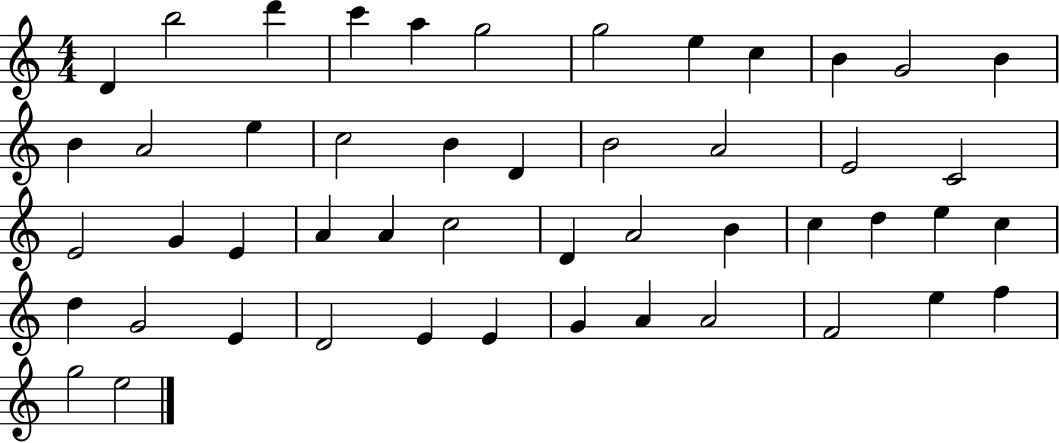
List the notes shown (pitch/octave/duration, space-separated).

D4/q B5/h D6/q C6/q A5/q G5/h G5/h E5/q C5/q B4/q G4/h B4/q B4/q A4/h E5/q C5/h B4/q D4/q B4/h A4/h E4/h C4/h E4/h G4/q E4/q A4/q A4/q C5/h D4/q A4/h B4/q C5/q D5/q E5/q C5/q D5/q G4/h E4/q D4/h E4/q E4/q G4/q A4/q A4/h F4/h E5/q F5/q G5/h E5/h